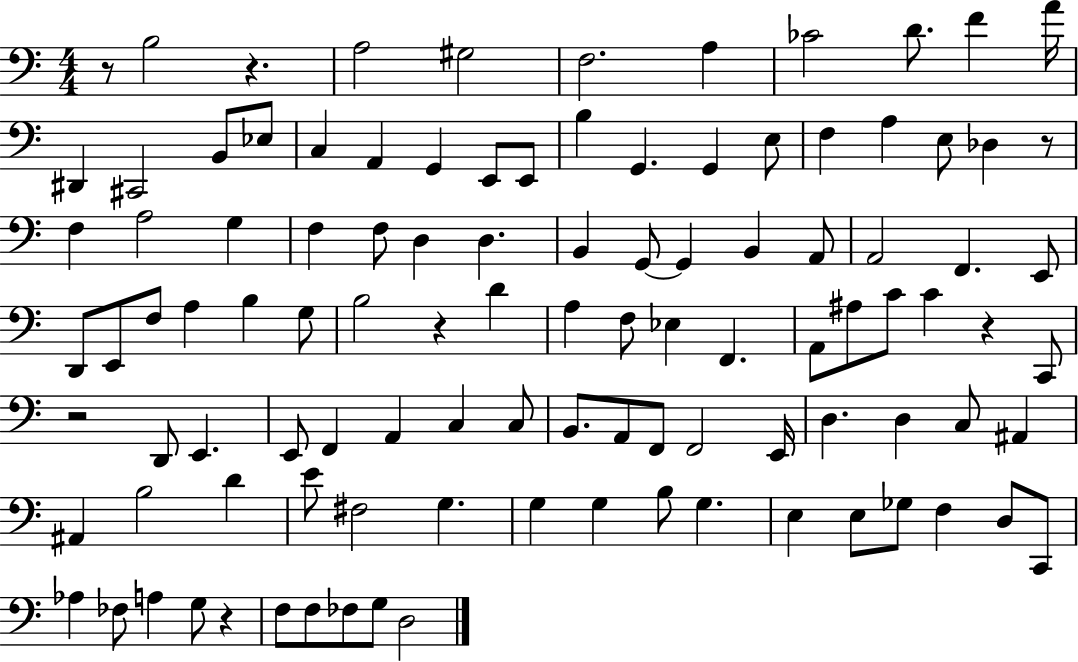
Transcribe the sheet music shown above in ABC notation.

X:1
T:
M:4/4
L:1/8
K:C clef=bass
z B,4 z3 | A,4 ^G,4 | F,6 A,2 | _C4 D3/2 F2 A/2 |
^D,,2 ^C,,4 B,, _E, | C,2 A,,2 G,,2 E,, E,, | B,2 G,,3 G,,2 E, | F,2 A,2 E, _D,2 z |
F,2 A,4 G,2 | F,2 F, D,2 D,3 | B,,2 G,,- G,,2 B,,2 A,, | A,,4 F,,3 E,, |
D,, E,, F, A,2 B,2 G, | B,4 z2 D2 | A,2 F, _E,2 F,,3 | A,, ^A, C C2 z2 C,, |
z4 D,, E,,3 | E,, F,,2 A,,2 C,2 C, | B,,3/2 A,, F,, F,,4 E,,/2 | D,3 D,2 C, ^A,,2 |
^A,,2 B,4 D2 | E ^F,4 G,3 | G,2 G,2 B, G,3 | E,2 E, _G, F,2 D, C,, |
_A,2 _F, =A,2 G, z2 | F, F, _F, G, D,4 |]